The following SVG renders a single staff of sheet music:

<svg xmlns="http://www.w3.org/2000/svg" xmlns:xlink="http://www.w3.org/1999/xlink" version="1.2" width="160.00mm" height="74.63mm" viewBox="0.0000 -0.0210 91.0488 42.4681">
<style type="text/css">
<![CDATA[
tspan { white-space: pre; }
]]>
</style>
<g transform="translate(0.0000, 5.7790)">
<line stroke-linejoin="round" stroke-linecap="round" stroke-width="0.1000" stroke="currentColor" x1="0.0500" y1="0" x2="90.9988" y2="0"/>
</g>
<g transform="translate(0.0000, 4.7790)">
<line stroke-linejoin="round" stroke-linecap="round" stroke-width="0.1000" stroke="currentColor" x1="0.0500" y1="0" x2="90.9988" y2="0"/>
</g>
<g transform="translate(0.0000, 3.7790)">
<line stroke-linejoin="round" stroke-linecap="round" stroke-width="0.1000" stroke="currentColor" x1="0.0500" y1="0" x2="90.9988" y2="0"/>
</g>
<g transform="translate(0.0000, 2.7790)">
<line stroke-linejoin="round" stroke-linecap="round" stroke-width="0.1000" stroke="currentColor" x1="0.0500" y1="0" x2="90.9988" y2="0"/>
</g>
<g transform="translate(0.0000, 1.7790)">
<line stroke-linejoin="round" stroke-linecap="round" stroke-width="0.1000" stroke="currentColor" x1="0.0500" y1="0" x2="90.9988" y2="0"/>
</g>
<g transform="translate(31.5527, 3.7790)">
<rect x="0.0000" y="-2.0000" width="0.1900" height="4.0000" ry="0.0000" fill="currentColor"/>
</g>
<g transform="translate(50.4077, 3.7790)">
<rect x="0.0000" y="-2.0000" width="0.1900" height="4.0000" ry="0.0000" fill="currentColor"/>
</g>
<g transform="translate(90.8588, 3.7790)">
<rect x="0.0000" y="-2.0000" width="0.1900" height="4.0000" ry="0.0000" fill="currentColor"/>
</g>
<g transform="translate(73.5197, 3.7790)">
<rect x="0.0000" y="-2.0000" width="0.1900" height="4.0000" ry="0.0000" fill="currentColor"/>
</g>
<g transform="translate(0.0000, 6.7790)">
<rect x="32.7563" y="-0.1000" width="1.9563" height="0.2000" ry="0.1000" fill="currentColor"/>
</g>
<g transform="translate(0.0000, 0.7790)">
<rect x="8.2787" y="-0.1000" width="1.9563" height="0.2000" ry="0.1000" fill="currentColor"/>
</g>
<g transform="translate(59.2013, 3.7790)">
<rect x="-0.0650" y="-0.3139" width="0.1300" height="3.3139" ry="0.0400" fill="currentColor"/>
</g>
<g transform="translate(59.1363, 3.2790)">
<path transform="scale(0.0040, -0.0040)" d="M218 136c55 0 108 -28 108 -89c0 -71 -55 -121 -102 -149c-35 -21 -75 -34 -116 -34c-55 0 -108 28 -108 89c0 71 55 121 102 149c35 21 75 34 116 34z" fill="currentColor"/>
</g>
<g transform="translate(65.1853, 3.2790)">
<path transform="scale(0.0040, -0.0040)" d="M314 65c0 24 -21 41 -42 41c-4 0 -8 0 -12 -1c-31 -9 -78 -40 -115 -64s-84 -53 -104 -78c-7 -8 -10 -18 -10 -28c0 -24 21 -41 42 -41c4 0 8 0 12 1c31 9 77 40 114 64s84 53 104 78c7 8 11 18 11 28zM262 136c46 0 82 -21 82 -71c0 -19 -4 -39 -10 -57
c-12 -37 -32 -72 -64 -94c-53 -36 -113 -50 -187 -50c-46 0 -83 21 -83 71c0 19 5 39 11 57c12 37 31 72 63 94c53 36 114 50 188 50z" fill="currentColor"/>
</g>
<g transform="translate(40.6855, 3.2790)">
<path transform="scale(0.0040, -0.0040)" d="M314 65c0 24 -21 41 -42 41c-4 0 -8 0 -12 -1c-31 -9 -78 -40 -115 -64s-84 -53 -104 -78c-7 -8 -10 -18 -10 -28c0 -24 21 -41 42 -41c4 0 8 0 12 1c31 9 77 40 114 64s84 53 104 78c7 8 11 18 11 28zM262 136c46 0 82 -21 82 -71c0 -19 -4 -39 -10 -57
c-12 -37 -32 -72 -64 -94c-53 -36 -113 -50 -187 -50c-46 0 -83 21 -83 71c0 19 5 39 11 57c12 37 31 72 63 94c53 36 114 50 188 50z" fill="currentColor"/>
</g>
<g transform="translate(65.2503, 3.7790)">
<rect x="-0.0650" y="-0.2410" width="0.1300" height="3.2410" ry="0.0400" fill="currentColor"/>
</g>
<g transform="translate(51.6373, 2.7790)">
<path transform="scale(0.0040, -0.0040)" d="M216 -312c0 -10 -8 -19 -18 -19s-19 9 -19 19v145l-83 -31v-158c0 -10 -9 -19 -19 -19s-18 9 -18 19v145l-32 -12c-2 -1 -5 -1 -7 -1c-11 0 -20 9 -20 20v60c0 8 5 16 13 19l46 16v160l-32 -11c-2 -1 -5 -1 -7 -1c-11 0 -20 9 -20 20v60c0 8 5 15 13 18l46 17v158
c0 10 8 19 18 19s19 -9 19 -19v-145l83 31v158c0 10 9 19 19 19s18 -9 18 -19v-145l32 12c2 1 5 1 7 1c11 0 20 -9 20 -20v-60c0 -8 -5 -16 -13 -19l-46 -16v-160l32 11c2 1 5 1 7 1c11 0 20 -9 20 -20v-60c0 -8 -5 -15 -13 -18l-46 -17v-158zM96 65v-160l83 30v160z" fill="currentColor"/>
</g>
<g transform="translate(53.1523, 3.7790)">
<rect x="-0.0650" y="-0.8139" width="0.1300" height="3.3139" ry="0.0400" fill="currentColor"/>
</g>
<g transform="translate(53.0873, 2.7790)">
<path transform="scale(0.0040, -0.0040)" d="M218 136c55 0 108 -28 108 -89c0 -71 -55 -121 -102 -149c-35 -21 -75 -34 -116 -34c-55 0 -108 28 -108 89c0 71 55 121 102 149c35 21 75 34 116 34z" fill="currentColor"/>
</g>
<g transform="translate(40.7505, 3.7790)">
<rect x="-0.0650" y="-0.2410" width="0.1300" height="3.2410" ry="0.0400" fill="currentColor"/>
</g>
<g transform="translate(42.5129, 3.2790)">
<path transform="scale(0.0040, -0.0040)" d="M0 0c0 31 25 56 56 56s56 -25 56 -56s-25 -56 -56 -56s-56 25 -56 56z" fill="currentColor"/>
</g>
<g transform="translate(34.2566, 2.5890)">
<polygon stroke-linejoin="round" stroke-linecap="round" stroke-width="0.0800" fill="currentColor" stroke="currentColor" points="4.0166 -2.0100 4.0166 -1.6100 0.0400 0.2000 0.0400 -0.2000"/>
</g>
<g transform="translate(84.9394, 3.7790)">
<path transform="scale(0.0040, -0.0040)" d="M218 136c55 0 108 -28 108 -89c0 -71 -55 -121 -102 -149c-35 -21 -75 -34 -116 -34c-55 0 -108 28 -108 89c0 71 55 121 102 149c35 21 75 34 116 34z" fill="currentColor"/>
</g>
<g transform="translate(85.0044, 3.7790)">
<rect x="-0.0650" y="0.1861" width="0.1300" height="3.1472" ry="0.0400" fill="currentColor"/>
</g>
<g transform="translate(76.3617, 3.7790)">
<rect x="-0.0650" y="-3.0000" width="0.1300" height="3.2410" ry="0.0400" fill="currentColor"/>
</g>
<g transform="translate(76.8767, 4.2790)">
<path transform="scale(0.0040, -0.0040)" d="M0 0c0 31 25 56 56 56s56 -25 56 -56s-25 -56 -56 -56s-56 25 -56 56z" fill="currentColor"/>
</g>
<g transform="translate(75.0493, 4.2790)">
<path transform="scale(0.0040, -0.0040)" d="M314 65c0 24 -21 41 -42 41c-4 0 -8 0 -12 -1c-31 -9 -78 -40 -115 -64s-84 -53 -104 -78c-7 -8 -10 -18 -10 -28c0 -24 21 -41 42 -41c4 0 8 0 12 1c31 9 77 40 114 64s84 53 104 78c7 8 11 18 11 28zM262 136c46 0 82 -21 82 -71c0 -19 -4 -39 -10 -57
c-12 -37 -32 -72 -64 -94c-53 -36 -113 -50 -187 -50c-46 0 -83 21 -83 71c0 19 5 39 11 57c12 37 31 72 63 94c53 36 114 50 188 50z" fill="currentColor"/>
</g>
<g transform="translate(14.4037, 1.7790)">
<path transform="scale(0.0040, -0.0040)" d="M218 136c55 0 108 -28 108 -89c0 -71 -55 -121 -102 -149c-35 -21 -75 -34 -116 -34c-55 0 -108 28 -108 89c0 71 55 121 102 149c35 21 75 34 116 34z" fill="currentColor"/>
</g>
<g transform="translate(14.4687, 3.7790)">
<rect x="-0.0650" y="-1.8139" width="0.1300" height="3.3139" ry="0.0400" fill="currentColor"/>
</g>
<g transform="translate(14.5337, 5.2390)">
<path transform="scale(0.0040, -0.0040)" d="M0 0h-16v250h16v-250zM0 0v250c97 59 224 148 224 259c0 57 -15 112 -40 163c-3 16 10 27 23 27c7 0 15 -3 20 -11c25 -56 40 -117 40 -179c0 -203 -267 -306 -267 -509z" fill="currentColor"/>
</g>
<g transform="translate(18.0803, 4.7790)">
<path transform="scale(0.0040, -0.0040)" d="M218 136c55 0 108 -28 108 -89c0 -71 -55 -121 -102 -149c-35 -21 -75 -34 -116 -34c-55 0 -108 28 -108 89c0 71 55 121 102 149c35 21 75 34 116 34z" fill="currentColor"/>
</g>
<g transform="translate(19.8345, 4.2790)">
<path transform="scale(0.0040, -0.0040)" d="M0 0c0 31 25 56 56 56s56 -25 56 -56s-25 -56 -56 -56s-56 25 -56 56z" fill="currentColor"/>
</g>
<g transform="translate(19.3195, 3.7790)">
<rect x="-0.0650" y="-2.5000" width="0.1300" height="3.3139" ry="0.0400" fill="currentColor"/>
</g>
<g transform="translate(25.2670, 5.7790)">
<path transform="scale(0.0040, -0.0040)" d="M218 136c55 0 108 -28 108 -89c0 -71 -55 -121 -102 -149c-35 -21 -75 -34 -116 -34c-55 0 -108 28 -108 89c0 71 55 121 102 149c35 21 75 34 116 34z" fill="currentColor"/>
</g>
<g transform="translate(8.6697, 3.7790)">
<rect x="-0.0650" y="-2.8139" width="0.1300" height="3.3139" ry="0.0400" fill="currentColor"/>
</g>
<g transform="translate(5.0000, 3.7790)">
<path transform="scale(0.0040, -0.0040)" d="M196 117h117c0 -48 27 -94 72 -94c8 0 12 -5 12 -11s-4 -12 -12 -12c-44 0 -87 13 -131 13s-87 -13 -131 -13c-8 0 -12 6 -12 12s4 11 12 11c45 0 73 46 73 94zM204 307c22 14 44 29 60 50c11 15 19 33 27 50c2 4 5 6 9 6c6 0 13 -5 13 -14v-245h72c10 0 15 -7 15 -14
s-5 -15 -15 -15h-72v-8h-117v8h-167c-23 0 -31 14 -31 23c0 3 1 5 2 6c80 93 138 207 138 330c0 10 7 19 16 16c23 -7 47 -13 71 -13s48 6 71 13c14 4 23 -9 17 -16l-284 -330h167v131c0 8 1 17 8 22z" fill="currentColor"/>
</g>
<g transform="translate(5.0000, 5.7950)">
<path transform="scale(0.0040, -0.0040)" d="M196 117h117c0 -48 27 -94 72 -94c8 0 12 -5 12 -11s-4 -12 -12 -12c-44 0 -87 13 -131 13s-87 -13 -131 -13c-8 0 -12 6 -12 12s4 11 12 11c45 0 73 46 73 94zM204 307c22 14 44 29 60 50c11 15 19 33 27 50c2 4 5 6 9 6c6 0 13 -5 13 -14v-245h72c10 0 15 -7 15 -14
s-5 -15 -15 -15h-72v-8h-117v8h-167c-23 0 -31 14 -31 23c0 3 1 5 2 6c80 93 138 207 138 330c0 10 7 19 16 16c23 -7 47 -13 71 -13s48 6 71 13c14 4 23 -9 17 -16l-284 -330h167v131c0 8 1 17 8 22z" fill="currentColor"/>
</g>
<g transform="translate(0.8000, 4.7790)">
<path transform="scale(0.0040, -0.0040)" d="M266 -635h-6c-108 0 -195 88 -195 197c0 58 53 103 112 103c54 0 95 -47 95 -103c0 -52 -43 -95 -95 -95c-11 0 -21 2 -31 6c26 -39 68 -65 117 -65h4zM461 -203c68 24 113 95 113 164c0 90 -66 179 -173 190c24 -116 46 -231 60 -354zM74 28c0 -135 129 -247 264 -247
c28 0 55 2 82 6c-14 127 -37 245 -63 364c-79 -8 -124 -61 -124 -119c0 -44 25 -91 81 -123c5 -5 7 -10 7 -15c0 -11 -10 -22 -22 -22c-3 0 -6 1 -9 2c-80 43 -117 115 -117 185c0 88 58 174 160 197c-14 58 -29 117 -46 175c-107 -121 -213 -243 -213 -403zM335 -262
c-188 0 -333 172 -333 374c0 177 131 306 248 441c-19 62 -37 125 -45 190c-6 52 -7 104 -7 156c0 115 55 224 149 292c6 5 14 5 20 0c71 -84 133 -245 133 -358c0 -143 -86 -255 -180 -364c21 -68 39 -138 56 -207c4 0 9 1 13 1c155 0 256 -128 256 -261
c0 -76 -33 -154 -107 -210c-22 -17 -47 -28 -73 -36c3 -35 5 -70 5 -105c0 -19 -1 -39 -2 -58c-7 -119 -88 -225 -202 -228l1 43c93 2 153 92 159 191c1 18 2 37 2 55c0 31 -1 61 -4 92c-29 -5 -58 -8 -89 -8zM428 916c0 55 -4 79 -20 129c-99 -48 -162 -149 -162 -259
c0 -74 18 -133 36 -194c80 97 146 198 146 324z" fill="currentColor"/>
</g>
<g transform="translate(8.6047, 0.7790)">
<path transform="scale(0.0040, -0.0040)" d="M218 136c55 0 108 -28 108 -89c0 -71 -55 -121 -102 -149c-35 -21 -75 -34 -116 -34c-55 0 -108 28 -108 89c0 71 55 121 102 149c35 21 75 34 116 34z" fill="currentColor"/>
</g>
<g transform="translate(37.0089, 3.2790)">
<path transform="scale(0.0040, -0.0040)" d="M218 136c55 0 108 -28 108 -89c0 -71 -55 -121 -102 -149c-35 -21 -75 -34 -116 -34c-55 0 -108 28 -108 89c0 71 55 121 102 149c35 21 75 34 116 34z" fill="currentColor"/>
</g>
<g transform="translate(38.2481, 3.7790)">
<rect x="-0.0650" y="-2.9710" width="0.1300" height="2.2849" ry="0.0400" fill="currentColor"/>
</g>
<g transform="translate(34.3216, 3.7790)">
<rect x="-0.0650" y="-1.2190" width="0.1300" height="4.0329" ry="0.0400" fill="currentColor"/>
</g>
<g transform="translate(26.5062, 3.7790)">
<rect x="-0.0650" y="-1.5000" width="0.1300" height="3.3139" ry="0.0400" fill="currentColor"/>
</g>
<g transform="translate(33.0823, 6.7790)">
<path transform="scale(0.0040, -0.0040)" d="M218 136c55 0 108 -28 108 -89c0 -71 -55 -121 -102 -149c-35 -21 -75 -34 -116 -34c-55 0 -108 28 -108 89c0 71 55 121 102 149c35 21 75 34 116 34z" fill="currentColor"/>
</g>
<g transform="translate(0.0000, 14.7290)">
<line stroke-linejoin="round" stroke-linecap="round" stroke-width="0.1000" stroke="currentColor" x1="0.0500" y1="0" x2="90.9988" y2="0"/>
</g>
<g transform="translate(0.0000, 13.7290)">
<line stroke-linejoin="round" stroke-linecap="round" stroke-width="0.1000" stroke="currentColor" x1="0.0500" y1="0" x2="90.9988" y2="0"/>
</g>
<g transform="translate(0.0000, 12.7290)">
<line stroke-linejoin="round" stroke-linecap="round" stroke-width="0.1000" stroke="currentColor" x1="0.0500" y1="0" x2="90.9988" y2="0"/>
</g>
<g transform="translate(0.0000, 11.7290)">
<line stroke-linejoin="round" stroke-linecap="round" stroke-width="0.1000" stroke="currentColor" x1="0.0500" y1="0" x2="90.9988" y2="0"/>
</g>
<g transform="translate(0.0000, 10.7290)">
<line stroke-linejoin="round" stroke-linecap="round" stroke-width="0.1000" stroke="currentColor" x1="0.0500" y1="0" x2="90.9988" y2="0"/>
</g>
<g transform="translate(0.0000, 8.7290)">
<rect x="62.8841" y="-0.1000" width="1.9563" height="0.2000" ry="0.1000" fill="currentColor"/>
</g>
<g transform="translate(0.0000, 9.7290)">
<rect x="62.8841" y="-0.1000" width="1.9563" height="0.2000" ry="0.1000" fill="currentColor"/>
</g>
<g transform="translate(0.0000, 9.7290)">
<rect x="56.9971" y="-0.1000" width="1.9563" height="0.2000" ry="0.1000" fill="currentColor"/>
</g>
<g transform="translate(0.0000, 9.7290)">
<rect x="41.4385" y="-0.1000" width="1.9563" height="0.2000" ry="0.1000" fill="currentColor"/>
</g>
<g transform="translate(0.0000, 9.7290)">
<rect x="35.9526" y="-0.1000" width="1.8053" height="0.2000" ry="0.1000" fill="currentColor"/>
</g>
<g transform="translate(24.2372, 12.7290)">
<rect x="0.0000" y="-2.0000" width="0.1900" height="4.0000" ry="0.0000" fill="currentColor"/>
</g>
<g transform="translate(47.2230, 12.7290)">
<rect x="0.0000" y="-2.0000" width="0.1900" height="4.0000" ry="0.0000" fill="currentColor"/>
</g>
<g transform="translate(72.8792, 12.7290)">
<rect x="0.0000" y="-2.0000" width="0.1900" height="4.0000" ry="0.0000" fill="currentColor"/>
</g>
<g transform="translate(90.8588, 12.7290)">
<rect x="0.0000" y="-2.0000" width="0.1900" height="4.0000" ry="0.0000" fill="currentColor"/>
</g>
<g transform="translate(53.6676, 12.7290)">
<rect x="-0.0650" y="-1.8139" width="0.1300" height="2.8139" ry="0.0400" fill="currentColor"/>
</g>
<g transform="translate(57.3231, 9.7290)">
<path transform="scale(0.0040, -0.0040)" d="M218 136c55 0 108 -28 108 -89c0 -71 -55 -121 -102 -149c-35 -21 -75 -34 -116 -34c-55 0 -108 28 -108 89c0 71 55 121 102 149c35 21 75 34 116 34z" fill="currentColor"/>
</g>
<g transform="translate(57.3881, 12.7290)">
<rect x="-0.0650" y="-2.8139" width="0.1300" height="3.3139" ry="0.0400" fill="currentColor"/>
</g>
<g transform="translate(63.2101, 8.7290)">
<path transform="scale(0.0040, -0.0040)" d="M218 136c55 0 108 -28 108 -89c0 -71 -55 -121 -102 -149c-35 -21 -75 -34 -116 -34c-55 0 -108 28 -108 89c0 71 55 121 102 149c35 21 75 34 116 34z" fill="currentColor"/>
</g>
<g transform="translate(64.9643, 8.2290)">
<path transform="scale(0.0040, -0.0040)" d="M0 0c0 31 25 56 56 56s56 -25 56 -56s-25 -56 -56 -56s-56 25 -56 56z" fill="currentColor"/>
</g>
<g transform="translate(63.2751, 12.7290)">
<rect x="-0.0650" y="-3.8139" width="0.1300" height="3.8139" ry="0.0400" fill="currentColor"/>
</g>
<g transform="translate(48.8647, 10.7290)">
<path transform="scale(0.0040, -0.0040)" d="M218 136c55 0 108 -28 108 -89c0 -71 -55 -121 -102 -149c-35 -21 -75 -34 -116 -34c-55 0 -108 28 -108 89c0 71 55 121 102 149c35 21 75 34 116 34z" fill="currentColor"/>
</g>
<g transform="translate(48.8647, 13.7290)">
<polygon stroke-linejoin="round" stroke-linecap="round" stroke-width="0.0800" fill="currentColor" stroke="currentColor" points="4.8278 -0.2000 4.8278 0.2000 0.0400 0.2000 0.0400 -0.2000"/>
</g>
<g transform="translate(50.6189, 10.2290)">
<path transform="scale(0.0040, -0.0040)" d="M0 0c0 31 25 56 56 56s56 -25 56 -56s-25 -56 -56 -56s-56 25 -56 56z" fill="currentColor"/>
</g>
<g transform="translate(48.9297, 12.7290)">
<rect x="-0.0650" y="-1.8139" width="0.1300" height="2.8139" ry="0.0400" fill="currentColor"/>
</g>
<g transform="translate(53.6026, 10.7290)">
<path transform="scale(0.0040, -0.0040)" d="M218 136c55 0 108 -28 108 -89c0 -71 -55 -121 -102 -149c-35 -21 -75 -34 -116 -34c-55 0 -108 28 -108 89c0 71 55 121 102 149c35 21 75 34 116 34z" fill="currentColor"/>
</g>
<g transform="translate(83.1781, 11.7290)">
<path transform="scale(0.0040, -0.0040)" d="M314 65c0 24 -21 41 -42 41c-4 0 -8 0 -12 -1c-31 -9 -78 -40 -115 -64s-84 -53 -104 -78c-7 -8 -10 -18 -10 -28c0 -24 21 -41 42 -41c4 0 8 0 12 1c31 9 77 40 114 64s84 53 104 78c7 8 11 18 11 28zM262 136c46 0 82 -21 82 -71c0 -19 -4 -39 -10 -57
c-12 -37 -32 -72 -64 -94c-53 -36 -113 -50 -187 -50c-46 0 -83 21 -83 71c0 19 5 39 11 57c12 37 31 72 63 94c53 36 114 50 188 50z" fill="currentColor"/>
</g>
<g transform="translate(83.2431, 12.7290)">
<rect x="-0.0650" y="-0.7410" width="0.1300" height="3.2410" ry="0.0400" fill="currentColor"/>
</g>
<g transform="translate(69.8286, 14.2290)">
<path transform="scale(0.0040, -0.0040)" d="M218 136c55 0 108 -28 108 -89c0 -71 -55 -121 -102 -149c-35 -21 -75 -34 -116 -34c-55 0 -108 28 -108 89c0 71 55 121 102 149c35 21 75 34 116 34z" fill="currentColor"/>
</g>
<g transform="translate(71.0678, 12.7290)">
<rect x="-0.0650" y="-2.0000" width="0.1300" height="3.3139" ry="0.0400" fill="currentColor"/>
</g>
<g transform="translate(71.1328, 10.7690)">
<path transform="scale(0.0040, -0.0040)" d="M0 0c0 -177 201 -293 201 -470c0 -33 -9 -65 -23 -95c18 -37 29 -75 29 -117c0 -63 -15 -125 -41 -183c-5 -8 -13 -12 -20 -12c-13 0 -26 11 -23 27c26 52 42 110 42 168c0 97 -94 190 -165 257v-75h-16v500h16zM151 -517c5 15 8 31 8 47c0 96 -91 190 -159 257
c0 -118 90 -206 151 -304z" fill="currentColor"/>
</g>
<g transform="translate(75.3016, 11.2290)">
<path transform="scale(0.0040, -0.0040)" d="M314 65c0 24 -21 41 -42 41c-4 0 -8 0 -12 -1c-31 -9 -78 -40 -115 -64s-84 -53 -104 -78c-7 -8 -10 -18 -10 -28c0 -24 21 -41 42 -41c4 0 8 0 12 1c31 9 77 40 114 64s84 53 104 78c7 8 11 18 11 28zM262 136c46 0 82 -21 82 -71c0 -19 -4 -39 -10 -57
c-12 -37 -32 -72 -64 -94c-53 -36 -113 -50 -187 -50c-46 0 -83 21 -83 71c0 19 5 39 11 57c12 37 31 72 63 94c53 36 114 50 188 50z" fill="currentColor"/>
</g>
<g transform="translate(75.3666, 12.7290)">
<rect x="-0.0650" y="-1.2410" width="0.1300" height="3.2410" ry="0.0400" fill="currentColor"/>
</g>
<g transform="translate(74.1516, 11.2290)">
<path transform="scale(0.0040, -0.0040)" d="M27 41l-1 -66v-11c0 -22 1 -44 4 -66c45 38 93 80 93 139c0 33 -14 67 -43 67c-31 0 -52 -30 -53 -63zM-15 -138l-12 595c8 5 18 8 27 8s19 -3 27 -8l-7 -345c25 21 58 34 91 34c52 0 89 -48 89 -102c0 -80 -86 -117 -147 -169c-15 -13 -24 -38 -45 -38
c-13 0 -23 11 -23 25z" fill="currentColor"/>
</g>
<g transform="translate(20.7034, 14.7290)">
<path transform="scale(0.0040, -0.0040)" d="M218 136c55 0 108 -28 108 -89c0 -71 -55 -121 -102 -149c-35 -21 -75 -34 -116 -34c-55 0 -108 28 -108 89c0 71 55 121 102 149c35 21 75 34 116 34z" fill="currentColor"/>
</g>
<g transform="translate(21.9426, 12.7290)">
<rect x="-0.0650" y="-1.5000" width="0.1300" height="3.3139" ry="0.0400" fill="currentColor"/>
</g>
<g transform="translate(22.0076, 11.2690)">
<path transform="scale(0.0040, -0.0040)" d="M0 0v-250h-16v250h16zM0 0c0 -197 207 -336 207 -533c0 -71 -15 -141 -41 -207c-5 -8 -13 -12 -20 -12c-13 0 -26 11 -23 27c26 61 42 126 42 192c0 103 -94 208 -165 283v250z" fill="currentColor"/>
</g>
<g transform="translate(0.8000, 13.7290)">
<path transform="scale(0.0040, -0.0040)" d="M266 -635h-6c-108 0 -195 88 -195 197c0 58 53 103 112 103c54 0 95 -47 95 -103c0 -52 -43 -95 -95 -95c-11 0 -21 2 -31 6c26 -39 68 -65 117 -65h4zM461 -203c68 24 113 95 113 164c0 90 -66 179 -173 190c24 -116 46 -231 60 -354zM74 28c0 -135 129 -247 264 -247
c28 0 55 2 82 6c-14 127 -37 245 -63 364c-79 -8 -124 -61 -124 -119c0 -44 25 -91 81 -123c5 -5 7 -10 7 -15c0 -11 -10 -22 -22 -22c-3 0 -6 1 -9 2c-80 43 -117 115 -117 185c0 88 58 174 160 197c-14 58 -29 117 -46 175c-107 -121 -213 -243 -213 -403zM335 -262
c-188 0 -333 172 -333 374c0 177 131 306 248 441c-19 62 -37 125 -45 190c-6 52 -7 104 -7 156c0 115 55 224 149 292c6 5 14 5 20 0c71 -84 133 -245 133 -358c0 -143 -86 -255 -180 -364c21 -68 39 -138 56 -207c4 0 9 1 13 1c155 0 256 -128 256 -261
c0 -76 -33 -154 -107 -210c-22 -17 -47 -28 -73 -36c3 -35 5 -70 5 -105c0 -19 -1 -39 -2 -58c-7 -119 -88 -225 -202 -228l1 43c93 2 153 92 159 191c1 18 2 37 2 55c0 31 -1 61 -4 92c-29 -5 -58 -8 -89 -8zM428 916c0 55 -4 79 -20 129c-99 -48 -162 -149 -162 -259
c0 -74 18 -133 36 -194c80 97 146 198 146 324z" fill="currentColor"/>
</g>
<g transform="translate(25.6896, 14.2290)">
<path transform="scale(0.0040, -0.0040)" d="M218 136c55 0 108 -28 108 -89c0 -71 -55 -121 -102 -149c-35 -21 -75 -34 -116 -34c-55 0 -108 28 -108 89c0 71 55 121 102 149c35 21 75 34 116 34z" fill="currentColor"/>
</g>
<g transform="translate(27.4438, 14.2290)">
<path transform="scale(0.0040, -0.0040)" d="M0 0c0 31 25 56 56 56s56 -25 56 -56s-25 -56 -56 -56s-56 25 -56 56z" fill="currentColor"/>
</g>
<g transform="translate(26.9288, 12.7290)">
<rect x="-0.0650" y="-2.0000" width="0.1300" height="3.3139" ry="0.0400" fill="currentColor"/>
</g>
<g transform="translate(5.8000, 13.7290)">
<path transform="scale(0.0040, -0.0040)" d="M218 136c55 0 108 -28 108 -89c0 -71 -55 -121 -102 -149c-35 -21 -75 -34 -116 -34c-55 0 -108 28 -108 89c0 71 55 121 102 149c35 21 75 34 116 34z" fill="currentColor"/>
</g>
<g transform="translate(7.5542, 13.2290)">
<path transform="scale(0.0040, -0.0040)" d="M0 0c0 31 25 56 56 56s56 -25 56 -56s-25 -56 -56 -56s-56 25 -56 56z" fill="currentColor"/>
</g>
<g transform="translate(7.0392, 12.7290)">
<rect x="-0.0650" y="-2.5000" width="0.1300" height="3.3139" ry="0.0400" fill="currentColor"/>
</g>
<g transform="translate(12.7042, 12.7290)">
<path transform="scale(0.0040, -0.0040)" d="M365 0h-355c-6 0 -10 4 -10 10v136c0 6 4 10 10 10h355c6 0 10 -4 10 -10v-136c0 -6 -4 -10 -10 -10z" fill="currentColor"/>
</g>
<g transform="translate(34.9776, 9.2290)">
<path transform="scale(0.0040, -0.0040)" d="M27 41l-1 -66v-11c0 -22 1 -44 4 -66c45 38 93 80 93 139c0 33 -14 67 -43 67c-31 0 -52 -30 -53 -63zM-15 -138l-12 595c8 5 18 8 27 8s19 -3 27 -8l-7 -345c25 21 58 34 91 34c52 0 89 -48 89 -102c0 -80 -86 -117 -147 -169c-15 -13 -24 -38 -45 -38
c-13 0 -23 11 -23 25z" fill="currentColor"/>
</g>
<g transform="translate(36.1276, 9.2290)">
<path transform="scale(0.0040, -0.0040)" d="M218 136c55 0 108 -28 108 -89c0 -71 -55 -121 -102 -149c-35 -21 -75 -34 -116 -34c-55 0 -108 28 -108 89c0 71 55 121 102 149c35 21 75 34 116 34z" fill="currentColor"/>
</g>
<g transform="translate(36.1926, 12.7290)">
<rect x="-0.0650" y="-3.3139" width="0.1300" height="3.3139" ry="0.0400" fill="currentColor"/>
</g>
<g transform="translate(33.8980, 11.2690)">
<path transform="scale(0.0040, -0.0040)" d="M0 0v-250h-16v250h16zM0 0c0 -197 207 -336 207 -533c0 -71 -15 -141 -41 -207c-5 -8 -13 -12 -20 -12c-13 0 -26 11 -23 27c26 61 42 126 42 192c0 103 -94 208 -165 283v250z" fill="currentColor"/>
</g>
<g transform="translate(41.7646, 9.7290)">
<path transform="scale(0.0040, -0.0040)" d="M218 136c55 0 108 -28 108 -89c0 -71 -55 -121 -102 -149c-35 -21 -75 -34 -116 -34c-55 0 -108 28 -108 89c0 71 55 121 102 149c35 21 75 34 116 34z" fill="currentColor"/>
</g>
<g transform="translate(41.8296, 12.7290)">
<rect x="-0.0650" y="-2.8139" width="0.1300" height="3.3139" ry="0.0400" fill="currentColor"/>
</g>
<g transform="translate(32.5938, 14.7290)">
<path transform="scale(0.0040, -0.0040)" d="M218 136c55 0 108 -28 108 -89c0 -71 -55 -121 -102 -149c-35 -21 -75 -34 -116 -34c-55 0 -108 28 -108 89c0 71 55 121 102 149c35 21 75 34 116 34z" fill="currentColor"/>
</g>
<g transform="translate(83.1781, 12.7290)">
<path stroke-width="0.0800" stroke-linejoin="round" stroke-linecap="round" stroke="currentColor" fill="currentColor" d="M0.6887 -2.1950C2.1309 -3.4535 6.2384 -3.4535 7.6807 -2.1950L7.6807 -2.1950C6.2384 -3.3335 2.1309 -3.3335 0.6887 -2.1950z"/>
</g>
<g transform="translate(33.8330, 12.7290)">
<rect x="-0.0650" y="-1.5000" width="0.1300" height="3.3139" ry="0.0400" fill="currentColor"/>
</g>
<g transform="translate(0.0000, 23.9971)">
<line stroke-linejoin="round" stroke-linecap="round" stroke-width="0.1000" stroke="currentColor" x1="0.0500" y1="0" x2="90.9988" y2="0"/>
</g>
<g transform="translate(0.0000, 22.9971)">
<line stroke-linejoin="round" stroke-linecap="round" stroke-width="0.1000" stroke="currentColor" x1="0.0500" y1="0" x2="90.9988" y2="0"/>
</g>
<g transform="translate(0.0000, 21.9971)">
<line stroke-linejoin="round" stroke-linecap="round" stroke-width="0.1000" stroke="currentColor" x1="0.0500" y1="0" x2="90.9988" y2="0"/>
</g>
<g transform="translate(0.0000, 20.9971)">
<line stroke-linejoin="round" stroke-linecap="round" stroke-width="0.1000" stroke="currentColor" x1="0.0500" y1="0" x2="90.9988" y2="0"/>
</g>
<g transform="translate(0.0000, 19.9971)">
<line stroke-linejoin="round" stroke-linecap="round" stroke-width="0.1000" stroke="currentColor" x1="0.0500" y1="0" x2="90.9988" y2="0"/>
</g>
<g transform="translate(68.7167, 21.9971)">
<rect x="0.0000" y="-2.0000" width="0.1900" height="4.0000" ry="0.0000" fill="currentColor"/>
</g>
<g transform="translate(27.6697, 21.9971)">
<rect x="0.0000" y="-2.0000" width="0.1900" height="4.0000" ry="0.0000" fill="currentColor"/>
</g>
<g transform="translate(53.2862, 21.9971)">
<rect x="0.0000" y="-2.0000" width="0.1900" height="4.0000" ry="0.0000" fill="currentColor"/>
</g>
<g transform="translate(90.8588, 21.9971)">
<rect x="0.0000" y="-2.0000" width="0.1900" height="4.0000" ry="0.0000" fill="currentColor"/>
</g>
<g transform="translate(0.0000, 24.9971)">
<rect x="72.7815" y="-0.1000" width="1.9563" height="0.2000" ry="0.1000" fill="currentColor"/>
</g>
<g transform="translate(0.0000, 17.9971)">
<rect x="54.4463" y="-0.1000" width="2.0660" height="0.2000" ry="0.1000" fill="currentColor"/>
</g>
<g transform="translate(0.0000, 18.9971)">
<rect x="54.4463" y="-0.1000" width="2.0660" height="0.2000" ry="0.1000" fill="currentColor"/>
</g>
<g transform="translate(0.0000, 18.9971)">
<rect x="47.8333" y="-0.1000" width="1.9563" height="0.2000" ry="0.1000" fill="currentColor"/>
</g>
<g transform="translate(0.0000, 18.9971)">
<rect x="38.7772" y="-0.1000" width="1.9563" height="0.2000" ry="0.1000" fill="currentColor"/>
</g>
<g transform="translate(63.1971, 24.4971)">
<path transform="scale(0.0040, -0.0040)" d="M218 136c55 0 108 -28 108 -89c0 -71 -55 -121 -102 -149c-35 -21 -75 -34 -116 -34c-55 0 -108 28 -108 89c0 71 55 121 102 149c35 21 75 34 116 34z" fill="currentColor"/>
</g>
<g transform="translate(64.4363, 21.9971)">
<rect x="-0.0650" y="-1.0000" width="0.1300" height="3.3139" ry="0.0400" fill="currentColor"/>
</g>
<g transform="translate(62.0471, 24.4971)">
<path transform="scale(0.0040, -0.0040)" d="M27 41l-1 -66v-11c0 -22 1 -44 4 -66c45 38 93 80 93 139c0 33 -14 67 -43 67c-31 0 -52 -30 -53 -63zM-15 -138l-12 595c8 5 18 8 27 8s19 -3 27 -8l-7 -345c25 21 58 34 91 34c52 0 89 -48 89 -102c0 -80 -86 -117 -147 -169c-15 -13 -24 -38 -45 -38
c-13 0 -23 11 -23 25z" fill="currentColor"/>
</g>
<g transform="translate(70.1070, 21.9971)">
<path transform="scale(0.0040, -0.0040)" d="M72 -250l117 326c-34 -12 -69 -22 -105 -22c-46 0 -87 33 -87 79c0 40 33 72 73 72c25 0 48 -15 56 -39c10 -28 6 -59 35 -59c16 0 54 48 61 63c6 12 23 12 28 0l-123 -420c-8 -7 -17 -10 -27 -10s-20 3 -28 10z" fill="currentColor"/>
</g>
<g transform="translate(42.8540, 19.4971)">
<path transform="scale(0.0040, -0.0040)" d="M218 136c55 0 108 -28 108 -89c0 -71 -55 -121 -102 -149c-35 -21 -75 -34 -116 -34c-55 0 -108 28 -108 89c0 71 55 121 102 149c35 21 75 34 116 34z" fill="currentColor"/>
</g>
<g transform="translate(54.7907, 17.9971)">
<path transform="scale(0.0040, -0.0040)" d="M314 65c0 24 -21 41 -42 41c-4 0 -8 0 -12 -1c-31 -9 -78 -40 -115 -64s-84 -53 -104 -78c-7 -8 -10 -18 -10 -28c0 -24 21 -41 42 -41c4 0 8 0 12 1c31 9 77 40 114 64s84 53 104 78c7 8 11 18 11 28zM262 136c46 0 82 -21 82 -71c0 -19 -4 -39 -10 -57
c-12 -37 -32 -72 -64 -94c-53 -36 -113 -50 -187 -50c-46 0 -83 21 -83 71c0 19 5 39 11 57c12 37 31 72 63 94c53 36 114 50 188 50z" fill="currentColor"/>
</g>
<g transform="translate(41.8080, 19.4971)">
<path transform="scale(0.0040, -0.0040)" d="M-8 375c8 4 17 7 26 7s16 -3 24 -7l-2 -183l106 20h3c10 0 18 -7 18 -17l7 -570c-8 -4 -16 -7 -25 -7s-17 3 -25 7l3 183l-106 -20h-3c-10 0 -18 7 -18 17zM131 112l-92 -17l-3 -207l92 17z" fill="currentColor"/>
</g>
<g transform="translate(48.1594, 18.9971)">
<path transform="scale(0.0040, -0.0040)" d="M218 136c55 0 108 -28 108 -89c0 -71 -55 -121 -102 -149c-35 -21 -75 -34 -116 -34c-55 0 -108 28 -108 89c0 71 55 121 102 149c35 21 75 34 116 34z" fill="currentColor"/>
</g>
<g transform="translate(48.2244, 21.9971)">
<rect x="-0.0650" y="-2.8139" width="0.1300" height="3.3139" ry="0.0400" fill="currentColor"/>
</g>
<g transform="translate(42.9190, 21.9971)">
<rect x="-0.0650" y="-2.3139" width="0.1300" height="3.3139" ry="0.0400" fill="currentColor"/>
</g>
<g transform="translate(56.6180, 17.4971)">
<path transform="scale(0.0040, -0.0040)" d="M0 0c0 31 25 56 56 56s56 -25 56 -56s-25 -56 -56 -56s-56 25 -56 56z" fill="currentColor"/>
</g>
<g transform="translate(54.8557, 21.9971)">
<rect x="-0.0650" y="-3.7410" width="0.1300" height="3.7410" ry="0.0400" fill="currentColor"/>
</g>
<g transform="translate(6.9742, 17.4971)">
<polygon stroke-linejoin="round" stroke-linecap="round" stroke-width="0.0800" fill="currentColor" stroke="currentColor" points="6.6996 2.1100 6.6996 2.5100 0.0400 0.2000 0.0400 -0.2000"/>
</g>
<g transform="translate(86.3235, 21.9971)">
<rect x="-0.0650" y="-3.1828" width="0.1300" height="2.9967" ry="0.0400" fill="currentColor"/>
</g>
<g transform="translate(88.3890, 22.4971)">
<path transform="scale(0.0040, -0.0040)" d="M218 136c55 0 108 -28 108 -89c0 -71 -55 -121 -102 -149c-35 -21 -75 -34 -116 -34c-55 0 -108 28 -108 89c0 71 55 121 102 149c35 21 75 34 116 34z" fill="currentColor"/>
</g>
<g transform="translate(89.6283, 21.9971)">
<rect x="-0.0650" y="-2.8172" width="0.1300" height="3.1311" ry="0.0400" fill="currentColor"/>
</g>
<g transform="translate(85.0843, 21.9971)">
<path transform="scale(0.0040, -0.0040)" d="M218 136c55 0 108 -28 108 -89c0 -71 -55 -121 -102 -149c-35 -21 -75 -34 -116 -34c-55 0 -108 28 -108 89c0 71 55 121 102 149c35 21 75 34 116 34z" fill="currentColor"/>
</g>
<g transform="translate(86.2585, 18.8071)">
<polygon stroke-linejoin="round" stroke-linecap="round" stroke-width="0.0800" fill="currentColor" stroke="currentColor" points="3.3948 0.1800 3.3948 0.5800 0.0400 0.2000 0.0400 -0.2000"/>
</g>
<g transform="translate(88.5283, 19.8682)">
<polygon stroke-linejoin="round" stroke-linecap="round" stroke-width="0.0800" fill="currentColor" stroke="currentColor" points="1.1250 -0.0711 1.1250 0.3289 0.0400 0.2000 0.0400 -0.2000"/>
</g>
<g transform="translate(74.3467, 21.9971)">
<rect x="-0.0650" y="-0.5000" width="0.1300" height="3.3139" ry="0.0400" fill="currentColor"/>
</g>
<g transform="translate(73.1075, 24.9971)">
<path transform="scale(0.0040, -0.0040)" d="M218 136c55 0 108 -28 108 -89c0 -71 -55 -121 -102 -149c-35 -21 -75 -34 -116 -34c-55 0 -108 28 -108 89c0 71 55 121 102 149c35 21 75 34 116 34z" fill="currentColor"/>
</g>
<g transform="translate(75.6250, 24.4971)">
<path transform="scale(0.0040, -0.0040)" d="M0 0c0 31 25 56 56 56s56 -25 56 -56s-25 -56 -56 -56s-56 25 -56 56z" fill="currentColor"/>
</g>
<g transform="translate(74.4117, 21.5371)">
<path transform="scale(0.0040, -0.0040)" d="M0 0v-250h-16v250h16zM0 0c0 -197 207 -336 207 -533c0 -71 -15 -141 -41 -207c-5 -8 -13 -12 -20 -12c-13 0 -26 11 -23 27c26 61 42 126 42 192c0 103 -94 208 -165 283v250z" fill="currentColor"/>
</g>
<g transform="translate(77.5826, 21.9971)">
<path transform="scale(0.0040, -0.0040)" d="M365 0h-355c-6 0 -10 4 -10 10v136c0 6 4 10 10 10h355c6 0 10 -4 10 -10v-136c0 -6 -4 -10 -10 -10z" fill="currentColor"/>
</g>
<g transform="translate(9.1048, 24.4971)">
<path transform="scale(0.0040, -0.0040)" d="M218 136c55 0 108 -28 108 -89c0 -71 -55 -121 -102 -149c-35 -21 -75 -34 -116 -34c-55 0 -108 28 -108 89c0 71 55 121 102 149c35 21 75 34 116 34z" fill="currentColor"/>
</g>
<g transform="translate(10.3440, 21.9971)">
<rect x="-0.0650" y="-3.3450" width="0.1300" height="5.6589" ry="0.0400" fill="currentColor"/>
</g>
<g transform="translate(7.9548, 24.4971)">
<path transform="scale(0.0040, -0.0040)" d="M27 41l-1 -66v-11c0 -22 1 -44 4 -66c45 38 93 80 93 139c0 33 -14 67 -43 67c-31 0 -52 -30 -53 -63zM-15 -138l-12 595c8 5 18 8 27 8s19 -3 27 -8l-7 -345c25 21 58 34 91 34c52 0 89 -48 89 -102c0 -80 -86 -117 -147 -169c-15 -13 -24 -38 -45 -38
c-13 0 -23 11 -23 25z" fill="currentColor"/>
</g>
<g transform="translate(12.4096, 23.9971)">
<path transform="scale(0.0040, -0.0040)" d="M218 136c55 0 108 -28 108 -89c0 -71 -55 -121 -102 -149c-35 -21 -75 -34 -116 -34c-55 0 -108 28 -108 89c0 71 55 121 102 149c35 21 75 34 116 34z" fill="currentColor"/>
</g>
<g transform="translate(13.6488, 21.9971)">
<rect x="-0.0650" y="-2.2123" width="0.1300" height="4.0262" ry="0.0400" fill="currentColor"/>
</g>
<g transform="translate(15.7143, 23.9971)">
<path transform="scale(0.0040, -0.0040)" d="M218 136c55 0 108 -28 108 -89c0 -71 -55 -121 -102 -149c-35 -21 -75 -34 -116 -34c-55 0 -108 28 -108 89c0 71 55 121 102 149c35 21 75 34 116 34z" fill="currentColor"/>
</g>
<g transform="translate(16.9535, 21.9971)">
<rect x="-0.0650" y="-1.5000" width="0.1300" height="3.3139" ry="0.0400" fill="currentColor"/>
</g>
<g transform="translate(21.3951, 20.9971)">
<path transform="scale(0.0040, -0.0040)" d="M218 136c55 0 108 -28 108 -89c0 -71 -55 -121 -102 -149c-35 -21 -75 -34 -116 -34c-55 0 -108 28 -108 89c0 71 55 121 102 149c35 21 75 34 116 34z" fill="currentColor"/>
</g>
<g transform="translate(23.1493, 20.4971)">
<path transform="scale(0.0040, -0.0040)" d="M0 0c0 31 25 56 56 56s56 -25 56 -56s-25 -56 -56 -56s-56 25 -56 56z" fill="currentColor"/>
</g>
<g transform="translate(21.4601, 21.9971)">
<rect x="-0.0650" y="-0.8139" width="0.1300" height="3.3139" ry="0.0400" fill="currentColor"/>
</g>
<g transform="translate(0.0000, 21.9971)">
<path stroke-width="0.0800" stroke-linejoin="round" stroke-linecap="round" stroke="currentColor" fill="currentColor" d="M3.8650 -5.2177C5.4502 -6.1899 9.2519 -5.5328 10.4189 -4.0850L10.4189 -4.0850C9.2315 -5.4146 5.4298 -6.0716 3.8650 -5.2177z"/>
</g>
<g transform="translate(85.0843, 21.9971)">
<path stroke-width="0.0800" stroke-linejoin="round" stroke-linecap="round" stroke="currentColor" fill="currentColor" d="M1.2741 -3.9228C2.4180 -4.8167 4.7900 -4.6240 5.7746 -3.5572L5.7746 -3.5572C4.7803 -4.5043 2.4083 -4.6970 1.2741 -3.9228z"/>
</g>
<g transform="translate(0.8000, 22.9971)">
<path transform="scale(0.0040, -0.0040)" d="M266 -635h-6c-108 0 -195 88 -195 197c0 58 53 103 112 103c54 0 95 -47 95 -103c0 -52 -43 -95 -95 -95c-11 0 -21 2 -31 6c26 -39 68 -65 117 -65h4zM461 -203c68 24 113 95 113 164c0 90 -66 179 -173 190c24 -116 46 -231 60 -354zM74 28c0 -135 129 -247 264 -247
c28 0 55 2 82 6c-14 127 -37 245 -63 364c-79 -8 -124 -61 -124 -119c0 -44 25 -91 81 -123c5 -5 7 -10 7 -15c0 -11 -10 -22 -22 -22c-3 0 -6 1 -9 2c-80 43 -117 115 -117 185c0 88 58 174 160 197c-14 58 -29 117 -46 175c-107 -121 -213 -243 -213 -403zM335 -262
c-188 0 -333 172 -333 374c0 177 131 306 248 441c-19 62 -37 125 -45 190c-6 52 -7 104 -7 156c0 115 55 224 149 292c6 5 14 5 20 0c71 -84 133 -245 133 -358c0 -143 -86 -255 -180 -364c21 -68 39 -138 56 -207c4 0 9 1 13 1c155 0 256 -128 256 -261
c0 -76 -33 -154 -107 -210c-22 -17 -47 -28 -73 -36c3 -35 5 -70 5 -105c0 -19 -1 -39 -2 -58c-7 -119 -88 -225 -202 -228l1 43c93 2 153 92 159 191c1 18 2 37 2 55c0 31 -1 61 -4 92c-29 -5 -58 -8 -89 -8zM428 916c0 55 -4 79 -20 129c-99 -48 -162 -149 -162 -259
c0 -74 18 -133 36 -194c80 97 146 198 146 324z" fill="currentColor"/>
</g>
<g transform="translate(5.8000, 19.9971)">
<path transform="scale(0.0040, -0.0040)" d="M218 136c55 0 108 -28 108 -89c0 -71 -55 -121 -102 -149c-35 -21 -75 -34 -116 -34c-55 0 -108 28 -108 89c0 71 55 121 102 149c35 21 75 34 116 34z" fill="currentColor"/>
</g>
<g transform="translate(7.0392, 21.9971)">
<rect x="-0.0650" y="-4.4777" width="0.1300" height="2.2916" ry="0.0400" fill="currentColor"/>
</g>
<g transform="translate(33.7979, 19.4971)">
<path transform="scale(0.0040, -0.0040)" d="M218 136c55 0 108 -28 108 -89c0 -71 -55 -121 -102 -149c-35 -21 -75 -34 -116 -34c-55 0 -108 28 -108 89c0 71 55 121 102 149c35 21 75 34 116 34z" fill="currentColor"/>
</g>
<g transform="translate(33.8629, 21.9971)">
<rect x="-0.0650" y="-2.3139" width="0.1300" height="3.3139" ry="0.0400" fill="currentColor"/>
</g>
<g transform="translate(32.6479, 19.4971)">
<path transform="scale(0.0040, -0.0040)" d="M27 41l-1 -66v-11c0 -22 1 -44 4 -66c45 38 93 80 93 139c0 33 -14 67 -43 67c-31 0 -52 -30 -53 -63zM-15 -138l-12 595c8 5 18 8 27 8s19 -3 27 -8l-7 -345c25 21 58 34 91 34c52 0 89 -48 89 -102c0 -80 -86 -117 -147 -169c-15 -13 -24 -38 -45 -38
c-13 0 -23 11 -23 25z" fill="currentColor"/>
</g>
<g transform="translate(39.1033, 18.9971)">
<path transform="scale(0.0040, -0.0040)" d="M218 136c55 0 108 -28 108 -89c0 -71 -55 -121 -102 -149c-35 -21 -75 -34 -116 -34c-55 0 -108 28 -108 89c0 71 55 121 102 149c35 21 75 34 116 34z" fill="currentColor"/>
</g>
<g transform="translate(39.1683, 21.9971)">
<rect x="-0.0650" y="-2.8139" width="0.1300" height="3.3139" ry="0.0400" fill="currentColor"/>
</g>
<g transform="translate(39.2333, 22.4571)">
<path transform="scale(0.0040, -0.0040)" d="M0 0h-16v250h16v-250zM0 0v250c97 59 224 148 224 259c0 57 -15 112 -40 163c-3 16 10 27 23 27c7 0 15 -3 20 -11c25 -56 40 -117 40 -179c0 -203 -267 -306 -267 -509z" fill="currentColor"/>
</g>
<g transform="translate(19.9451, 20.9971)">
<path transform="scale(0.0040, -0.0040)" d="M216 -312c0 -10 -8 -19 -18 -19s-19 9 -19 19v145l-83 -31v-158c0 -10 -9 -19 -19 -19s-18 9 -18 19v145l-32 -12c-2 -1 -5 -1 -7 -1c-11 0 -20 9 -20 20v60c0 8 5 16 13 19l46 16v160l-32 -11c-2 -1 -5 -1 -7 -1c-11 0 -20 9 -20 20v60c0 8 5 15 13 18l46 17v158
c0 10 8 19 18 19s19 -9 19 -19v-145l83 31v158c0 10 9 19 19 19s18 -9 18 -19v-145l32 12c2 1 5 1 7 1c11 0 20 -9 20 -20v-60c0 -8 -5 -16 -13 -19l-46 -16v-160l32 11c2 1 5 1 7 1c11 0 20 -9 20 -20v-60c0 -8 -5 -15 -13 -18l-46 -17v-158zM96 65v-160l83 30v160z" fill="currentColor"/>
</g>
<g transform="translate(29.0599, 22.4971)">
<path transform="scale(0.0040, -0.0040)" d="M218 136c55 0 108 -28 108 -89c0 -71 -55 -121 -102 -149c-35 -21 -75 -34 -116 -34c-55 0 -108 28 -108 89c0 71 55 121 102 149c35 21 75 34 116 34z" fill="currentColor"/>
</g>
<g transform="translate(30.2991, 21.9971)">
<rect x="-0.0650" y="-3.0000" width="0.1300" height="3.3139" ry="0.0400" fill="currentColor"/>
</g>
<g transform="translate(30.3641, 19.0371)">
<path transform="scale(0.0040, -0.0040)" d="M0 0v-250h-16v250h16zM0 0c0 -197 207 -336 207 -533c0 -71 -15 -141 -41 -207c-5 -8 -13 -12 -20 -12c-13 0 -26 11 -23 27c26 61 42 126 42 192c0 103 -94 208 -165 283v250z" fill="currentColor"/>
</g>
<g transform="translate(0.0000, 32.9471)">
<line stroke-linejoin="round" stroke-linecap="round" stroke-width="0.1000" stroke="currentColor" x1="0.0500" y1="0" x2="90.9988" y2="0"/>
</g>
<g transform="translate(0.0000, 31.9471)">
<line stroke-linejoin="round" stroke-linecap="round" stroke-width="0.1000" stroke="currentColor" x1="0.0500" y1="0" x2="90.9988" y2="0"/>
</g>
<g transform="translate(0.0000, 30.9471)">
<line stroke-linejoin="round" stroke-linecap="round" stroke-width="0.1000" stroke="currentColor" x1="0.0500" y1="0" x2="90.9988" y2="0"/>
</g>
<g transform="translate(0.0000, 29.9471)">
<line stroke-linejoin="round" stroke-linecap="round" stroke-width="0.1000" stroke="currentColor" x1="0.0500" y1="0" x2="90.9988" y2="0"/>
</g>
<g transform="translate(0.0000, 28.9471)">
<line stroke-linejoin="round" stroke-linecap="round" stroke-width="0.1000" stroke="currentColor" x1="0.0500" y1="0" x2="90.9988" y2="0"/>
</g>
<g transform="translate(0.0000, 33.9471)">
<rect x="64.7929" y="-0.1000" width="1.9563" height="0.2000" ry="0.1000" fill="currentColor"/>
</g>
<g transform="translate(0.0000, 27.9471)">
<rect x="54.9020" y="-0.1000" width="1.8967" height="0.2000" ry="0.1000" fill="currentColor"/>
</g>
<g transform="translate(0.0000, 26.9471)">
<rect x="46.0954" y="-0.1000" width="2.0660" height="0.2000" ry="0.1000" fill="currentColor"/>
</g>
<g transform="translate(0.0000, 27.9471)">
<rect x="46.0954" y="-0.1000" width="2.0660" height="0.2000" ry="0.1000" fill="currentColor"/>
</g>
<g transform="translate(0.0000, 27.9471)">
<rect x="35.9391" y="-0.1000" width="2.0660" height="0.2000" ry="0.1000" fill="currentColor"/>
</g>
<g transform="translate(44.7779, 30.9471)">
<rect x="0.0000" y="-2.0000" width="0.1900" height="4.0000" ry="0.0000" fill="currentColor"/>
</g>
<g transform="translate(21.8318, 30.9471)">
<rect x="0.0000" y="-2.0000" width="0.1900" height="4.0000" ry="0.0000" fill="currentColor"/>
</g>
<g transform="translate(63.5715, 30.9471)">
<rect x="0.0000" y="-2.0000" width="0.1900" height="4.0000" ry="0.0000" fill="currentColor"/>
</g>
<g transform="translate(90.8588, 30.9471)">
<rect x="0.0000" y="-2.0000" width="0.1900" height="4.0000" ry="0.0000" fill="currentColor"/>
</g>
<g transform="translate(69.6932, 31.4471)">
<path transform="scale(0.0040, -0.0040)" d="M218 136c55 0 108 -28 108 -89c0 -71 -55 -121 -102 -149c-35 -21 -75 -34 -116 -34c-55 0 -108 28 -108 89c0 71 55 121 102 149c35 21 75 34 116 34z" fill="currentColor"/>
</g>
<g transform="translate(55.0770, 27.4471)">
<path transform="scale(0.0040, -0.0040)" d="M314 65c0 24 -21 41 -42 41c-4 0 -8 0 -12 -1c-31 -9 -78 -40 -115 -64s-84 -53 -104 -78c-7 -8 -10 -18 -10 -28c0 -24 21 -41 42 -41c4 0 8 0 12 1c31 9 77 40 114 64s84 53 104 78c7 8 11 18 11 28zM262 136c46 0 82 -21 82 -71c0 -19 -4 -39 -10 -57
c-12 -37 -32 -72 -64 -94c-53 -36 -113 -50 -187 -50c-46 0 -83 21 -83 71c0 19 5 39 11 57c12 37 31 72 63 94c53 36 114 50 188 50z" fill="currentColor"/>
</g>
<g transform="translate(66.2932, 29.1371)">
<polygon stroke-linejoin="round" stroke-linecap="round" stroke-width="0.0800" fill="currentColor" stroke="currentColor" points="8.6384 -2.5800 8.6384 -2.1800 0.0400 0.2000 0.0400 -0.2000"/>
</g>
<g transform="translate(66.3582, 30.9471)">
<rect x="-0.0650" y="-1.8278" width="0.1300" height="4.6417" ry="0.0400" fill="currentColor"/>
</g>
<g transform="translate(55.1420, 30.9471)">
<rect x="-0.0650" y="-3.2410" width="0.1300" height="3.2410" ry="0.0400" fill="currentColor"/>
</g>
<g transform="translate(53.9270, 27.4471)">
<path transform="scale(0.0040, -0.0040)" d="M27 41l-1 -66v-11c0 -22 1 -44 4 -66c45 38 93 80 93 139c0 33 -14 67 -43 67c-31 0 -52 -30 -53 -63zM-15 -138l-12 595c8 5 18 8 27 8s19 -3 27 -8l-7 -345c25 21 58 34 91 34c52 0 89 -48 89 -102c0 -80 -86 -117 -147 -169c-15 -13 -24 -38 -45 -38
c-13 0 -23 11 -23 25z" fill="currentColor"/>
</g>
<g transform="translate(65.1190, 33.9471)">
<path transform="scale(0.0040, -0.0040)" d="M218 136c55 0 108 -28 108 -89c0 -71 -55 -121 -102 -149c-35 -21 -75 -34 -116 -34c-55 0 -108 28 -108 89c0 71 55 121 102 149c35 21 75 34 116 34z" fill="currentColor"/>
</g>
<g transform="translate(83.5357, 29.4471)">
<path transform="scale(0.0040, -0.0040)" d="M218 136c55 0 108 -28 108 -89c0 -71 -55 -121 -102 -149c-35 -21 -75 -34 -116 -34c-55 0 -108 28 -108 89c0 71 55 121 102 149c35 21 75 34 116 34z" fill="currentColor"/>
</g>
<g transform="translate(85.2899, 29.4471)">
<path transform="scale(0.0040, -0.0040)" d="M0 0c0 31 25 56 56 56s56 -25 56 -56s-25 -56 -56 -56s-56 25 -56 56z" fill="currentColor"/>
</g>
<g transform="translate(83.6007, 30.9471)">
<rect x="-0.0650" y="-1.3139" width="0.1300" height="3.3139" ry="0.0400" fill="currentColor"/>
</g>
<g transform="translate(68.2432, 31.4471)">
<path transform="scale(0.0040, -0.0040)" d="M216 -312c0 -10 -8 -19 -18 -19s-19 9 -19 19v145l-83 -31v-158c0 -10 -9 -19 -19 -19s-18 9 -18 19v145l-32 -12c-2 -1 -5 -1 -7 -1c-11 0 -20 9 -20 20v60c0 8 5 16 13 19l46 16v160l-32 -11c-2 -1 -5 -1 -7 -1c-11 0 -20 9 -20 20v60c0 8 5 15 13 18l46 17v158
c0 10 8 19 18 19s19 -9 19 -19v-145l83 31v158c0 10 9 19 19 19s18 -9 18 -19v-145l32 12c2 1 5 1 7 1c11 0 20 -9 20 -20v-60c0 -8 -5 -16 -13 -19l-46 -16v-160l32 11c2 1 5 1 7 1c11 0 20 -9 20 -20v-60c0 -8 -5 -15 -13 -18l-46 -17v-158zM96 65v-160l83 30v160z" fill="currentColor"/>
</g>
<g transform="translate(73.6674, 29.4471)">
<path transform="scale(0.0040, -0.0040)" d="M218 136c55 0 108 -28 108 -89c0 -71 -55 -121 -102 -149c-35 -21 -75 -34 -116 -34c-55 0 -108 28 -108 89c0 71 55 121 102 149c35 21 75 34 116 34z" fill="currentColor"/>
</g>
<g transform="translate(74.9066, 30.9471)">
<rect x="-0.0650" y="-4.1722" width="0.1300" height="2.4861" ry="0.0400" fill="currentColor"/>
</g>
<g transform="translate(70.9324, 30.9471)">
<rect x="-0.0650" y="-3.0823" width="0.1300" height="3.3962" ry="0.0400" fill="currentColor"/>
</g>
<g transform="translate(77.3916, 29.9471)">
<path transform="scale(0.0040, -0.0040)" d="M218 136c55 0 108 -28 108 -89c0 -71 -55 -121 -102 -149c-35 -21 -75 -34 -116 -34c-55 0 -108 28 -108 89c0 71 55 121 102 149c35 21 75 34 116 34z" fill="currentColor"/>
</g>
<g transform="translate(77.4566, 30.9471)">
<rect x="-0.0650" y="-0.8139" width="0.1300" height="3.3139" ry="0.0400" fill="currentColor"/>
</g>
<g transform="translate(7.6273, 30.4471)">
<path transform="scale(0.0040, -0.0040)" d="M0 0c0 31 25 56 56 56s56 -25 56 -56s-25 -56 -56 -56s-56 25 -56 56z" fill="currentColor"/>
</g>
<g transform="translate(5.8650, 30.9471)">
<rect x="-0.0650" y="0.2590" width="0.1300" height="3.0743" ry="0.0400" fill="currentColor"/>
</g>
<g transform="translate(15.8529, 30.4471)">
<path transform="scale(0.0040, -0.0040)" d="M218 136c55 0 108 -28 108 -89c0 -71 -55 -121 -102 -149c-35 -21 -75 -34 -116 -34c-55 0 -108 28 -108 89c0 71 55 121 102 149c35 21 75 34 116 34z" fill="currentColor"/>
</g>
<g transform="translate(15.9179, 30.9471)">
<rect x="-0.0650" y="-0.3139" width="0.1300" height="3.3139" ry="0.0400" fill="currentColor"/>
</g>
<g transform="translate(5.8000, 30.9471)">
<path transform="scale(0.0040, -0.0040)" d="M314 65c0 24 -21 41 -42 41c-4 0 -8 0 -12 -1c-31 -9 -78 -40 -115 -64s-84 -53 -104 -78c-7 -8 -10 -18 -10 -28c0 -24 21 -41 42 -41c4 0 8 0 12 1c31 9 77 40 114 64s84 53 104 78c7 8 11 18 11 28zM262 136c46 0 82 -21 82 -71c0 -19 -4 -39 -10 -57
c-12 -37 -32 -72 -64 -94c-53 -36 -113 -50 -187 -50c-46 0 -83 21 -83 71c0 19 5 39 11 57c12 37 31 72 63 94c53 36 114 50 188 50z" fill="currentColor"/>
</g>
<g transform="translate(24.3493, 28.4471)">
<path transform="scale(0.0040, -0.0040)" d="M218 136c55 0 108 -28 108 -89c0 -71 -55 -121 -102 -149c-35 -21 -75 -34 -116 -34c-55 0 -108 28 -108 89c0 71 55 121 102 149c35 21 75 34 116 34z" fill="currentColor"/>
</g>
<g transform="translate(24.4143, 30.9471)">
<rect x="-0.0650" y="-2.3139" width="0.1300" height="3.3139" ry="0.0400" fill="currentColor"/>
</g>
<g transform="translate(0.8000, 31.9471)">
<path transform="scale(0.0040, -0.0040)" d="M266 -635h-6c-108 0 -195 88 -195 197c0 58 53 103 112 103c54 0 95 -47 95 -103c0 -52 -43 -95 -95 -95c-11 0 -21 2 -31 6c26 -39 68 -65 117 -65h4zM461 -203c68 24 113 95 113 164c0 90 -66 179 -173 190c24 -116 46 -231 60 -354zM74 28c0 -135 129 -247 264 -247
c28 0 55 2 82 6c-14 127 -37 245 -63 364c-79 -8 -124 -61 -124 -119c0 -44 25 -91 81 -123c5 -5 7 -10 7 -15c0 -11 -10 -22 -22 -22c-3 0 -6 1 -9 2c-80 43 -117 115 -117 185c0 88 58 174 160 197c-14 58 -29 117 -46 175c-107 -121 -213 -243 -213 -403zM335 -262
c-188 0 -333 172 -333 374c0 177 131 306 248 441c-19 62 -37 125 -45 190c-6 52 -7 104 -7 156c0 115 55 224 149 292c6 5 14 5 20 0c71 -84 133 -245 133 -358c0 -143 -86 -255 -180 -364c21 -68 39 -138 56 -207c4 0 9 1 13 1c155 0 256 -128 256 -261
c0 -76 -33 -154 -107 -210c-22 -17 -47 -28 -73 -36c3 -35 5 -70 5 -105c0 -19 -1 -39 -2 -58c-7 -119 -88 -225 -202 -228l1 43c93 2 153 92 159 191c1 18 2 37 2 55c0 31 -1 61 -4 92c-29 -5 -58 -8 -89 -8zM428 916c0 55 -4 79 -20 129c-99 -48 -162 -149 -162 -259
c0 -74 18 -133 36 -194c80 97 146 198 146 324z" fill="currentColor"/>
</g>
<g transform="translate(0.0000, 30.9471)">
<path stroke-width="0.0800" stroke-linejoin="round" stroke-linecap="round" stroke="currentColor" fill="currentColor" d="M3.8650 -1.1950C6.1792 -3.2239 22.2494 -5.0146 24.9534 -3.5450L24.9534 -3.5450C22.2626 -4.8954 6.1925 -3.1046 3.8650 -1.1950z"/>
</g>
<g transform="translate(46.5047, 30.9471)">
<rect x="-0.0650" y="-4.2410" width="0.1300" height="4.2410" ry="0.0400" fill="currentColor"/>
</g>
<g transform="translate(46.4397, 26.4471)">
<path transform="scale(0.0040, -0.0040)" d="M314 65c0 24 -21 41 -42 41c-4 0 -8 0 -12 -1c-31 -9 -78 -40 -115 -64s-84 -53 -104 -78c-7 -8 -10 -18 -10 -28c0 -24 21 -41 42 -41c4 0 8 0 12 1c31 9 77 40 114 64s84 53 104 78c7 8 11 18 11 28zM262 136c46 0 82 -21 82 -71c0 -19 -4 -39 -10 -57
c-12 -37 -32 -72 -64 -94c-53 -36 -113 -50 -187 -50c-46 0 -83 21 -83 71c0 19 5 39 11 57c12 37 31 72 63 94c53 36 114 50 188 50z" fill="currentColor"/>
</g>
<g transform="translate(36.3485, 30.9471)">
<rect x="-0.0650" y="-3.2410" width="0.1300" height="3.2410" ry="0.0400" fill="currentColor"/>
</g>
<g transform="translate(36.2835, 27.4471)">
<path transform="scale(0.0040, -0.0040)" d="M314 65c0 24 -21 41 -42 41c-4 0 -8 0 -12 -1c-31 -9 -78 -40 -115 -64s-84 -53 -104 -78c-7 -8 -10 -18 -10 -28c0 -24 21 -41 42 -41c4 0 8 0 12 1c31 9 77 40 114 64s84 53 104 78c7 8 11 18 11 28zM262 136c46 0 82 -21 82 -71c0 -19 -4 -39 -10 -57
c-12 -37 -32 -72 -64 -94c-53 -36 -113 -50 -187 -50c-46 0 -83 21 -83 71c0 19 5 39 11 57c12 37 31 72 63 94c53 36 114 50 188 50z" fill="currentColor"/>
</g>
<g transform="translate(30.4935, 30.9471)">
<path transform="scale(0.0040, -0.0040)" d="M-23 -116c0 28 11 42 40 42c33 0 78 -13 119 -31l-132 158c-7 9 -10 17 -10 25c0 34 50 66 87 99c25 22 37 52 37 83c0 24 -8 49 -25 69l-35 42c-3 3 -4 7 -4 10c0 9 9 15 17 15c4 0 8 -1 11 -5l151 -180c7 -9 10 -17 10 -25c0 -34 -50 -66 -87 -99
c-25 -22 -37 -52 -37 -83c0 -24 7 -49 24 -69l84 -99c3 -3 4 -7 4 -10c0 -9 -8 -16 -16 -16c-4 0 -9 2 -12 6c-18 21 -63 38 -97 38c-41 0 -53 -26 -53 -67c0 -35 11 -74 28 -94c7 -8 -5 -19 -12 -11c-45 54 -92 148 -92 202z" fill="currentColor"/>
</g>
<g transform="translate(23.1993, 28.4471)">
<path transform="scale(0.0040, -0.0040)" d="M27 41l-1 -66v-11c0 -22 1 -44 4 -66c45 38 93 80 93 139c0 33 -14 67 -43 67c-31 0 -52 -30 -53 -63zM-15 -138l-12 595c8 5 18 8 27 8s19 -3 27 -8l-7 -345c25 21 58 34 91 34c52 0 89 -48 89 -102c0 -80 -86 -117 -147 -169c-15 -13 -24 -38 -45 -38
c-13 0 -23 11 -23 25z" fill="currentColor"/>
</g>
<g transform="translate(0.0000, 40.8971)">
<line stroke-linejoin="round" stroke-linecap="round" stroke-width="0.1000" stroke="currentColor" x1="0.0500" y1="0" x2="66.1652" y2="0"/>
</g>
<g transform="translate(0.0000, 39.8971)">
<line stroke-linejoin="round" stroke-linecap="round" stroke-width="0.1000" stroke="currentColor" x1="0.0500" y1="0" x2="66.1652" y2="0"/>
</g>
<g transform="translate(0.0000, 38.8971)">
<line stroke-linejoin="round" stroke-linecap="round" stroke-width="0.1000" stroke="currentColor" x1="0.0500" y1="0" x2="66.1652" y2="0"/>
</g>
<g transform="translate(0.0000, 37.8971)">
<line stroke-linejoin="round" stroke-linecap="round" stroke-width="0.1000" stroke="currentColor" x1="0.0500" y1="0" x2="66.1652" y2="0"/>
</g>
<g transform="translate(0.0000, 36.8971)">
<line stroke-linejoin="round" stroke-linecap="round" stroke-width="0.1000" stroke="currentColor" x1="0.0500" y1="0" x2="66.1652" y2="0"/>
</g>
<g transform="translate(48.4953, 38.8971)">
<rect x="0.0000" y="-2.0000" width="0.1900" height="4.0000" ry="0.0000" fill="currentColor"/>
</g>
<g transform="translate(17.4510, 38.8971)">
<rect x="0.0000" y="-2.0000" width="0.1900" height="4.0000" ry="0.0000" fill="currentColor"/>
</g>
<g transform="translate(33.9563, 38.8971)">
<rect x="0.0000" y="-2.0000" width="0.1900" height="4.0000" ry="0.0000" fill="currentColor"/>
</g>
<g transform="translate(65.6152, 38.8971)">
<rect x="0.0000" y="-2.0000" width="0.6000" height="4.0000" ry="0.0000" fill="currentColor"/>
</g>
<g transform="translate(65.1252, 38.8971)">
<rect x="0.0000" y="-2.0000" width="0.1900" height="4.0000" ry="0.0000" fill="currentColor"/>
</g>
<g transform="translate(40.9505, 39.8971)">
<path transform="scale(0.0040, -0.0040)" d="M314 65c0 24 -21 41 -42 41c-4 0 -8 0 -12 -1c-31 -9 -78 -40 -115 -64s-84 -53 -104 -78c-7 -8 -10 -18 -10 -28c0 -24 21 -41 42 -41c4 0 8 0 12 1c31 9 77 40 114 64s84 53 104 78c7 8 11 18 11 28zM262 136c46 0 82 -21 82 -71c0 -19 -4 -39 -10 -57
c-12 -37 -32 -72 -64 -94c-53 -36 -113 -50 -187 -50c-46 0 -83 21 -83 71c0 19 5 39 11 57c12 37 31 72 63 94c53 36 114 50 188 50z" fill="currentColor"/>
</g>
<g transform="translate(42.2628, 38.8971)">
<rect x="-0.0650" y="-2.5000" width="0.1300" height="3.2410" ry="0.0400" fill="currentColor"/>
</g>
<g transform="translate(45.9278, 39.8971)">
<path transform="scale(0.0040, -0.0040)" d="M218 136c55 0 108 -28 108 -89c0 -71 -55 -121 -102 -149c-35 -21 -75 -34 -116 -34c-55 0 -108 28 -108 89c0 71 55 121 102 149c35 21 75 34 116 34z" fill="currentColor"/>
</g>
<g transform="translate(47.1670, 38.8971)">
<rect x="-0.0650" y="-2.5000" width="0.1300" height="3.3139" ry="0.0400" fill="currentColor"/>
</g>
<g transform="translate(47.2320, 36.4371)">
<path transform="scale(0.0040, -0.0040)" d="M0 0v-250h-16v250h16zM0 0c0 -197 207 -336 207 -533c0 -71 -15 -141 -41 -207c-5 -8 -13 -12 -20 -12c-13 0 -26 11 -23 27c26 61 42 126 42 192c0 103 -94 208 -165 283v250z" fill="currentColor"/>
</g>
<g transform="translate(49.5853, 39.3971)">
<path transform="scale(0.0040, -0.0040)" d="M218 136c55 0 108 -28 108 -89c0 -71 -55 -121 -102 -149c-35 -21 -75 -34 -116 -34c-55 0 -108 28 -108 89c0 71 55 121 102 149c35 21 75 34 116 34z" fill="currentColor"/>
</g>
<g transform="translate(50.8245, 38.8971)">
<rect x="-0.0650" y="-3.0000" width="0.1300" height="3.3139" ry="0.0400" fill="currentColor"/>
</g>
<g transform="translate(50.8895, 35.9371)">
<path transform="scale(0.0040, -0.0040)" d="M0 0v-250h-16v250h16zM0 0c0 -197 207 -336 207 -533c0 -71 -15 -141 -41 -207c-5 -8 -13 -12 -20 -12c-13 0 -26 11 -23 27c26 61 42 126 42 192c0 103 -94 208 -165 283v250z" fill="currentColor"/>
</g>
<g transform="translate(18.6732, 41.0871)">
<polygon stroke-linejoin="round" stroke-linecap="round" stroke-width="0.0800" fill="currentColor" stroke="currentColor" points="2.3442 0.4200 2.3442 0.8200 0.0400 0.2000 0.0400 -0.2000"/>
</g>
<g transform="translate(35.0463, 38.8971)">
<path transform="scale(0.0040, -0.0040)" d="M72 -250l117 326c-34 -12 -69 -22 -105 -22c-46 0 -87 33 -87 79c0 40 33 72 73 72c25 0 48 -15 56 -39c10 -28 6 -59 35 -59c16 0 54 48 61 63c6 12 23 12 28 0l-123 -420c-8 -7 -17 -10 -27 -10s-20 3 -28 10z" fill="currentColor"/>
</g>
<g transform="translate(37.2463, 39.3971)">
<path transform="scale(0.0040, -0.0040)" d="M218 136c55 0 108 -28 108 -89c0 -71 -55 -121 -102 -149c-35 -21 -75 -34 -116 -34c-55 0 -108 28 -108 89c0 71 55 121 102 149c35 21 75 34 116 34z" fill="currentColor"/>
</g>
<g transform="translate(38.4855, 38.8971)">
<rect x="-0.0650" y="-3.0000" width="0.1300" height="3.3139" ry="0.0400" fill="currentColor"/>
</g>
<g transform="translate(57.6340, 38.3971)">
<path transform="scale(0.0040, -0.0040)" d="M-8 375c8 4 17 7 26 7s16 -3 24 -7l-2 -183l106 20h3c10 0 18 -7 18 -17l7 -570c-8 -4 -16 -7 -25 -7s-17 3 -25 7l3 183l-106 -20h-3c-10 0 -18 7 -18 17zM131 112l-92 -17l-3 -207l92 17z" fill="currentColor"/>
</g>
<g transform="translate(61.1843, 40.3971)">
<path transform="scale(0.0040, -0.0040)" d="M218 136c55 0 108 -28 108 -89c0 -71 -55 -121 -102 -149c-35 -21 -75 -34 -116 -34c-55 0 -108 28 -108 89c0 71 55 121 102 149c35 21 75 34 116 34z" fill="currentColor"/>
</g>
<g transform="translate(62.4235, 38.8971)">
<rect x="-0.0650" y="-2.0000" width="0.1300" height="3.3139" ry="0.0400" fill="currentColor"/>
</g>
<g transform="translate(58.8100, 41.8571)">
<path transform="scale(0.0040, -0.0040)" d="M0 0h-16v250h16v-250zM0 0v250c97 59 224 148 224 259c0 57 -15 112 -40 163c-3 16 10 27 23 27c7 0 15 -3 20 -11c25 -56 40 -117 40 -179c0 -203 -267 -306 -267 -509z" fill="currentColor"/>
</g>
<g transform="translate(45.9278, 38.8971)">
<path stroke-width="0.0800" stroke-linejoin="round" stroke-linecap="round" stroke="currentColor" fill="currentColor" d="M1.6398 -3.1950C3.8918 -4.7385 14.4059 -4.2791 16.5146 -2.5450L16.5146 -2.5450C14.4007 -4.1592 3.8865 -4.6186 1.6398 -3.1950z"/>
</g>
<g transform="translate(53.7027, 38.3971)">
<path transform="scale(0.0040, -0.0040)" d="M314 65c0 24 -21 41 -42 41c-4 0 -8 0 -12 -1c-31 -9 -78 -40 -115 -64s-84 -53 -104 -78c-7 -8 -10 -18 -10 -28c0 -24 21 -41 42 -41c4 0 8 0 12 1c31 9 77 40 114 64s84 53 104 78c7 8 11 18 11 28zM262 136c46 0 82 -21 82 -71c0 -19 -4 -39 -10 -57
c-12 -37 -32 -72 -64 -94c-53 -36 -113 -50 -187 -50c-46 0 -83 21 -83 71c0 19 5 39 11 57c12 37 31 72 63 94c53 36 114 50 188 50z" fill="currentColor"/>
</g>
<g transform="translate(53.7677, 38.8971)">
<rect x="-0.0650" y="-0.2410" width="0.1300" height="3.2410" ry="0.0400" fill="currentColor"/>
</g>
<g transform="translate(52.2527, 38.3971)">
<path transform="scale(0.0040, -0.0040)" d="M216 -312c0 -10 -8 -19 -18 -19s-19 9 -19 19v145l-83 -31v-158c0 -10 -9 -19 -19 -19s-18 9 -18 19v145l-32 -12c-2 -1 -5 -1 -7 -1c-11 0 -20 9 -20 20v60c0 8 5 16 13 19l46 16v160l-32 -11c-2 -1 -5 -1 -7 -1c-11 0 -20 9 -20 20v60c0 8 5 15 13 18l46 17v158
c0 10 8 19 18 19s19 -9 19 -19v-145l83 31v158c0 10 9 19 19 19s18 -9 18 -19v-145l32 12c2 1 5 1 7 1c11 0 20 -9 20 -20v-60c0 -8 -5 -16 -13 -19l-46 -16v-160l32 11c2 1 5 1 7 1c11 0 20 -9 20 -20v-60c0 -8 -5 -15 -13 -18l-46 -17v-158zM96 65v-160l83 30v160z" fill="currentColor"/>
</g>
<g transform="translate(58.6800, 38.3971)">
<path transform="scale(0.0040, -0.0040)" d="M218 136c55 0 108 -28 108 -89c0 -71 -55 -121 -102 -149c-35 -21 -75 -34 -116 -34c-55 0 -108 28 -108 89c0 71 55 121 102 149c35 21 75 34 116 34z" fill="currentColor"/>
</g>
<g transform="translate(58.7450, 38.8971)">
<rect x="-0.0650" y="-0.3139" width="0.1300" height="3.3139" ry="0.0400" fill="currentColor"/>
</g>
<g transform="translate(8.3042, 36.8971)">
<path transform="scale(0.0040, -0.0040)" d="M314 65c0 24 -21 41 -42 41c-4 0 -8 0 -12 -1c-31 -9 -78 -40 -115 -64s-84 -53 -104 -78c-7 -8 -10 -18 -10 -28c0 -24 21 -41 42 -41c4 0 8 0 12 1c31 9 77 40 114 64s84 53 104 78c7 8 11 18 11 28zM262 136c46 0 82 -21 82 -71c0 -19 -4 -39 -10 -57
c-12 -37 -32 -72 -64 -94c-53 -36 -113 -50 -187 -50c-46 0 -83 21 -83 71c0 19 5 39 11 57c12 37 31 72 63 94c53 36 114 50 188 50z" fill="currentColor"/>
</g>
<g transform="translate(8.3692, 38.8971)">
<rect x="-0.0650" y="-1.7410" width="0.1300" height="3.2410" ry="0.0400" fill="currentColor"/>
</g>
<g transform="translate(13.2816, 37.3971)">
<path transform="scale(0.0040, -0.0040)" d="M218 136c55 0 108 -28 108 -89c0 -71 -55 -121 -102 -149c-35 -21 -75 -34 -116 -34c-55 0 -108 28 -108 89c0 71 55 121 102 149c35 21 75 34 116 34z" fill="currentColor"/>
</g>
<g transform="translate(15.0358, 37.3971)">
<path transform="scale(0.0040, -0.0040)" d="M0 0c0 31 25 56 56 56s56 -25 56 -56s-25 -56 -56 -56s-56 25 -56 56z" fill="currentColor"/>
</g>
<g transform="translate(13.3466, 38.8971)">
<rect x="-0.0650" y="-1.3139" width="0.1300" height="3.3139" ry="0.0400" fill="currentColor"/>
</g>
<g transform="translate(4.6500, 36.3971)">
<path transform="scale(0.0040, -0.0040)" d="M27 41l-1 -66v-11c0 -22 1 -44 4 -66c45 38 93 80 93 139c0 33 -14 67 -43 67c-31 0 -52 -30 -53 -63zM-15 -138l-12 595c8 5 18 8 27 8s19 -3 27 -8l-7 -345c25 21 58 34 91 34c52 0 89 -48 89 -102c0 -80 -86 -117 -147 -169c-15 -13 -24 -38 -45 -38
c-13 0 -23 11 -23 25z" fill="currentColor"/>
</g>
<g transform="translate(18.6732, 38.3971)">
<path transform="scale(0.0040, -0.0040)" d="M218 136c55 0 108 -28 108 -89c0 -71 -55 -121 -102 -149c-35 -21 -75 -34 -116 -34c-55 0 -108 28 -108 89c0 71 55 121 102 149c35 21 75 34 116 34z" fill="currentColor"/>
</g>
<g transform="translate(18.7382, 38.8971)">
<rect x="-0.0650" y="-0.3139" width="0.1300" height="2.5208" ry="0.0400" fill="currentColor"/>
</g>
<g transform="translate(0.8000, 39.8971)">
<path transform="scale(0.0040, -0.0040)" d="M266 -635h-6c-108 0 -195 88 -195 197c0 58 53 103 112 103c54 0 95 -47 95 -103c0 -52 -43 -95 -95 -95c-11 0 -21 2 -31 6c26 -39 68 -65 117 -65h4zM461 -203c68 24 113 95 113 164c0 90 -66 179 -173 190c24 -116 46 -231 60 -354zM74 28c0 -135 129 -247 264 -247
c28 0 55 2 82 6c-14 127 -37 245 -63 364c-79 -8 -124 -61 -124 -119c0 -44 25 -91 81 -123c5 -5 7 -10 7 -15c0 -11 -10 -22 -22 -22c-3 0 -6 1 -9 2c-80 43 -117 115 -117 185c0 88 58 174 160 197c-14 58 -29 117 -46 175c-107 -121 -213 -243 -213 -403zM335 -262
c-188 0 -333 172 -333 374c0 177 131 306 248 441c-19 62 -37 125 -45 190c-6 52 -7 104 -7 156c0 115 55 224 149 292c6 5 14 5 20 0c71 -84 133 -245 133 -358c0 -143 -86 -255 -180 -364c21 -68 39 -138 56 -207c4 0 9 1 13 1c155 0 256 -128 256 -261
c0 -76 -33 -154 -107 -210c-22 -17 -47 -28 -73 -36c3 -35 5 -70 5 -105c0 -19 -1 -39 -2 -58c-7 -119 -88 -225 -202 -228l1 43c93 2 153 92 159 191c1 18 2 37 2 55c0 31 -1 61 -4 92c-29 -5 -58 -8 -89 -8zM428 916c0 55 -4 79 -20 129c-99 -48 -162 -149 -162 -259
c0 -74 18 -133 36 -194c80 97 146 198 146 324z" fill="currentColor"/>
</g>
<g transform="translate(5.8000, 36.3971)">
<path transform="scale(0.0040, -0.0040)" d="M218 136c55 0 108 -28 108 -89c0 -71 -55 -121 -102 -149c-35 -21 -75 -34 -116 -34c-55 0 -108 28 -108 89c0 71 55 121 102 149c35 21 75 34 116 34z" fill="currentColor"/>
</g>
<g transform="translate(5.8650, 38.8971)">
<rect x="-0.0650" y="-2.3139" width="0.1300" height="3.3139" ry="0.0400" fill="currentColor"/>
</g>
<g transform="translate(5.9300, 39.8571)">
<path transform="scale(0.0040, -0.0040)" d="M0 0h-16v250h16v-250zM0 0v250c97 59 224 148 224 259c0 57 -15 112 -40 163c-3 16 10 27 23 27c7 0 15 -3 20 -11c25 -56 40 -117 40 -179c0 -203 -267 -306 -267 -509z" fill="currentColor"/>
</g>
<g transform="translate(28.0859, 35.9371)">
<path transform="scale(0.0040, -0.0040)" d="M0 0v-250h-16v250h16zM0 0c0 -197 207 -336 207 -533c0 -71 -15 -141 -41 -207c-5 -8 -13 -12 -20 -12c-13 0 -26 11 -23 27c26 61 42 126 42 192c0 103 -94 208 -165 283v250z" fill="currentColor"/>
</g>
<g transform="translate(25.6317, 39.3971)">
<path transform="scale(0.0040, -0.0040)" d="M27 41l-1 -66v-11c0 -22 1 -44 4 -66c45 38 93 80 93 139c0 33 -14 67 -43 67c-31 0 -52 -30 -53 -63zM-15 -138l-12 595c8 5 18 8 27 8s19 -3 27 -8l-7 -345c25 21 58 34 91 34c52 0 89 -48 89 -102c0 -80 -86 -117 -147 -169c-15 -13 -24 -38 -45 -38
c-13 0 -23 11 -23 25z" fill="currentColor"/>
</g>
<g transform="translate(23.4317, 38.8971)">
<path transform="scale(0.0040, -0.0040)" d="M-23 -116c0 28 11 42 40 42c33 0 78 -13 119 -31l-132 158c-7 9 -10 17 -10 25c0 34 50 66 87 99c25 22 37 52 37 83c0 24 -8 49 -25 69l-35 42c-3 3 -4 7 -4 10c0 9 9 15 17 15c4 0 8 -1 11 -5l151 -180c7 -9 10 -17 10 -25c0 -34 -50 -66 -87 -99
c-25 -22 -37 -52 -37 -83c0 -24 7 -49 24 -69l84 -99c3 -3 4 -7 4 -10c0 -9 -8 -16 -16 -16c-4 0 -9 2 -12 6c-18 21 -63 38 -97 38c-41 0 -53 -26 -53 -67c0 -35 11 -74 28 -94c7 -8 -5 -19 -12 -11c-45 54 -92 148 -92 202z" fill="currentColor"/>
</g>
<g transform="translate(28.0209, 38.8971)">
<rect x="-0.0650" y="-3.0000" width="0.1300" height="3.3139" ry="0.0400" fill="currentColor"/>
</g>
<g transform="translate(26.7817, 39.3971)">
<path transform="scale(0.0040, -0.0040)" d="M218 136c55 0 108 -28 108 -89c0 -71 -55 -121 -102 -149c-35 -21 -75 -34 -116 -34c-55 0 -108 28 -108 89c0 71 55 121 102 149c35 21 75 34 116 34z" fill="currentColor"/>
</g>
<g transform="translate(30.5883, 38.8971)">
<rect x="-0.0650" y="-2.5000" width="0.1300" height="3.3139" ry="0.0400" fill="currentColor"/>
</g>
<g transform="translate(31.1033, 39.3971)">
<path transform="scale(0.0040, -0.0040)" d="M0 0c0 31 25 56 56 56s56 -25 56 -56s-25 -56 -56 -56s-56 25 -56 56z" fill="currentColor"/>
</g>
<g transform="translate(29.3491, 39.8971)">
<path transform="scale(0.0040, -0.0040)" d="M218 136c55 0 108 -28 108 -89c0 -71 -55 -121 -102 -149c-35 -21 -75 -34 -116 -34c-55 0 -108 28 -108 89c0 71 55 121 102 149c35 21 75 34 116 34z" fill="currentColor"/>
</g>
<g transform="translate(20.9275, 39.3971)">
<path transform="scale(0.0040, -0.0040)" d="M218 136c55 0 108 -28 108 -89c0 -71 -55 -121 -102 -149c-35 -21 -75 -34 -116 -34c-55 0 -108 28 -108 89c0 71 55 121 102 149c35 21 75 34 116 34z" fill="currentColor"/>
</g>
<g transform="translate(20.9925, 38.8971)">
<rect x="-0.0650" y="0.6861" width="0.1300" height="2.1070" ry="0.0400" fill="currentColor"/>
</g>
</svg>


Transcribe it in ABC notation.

X:1
T:
M:4/4
L:1/8
K:C
a2 f G3 E2 | C c c6 | ^d2 c2 c4 | A6 B2 |
G3 z4 E | F3 E _b2 a2 | f3/2 f a2 c'3 F/2 | _e4 (d4 |
f _D) E E2 ^d3 | A _g2 a =g2 a2 | c'6 _D2 | z C3/2 z4 (B A/2 |
B6 c2 | _g2) z2 b4 | d'4 _b4 | C ^A e d2 e3 |
_g f4 e3 | c A z2 _A G3 | z A2 G4 (G | A ^c4 =c F2) |]